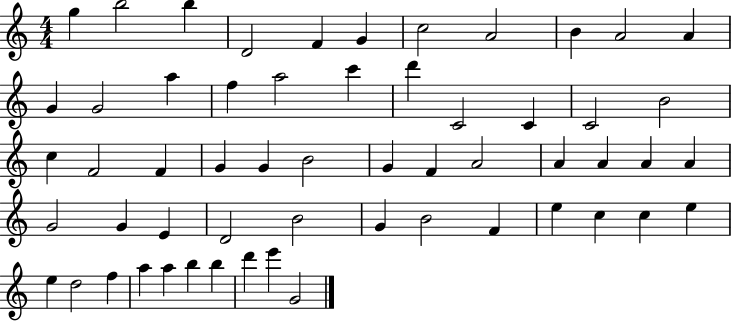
X:1
T:
M:4/4
L:1/8
K:C
g2 b4 b2 | D4 F2 G2 | c4 A4 | B2 A4 A2 |
G2 G4 a2 | f2 a4 c'2 | d'2 C4 C2 | C4 B4 |
c2 F4 F2 | G2 G2 B4 | G2 F2 A4 | A2 A2 A2 A2 |
G4 G2 E2 | D4 B4 | G2 B4 F2 | e2 c2 c2 e2 |
e2 d4 f2 | a2 a2 b2 b2 | d'2 e'2 G4 |]